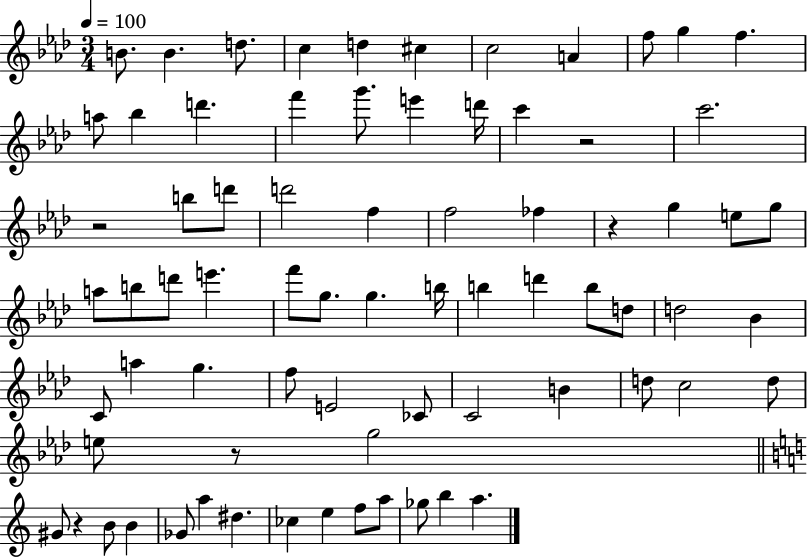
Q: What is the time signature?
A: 3/4